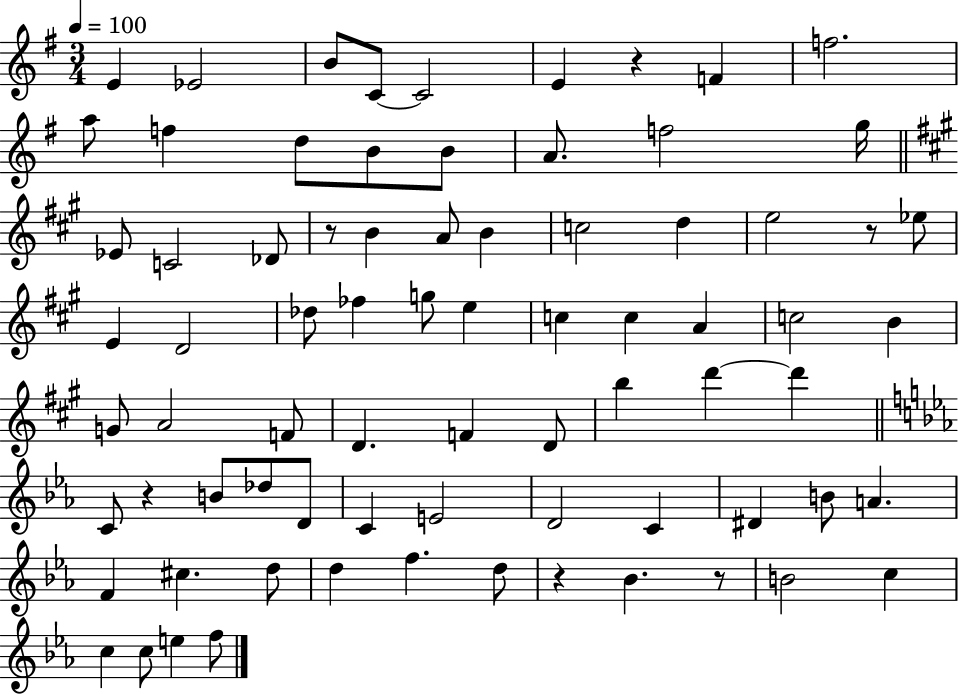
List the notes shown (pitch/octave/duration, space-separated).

E4/q Eb4/h B4/e C4/e C4/h E4/q R/q F4/q F5/h. A5/e F5/q D5/e B4/e B4/e A4/e. F5/h G5/s Eb4/e C4/h Db4/e R/e B4/q A4/e B4/q C5/h D5/q E5/h R/e Eb5/e E4/q D4/h Db5/e Fb5/q G5/e E5/q C5/q C5/q A4/q C5/h B4/q G4/e A4/h F4/e D4/q. F4/q D4/e B5/q D6/q D6/q C4/e R/q B4/e Db5/e D4/e C4/q E4/h D4/h C4/q D#4/q B4/e A4/q. F4/q C#5/q. D5/e D5/q F5/q. D5/e R/q Bb4/q. R/e B4/h C5/q C5/q C5/e E5/q F5/e